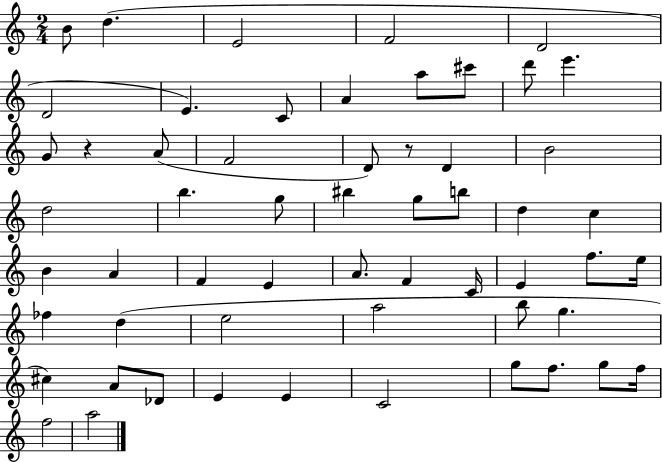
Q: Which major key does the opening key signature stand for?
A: C major